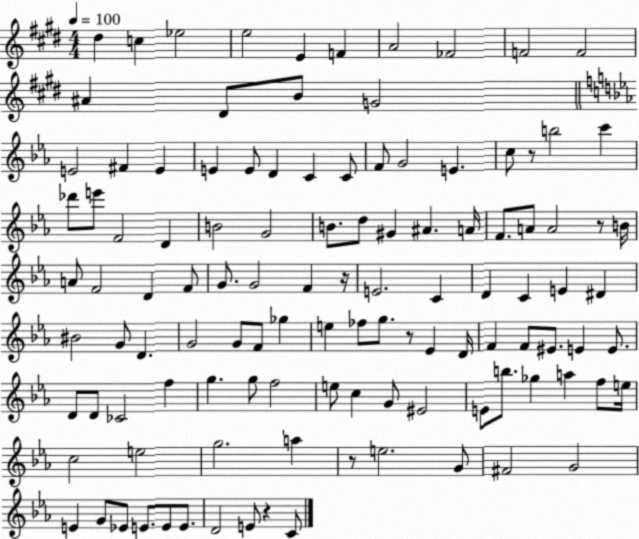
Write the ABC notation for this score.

X:1
T:
M:4/4
L:1/8
Q:1/4=100
K:E
d2 =c2 _e4 | e4 E2 =F2 | A4 _F4 | =F4 =F4 |
^A2 D B =G4 ||
K:Eb
=E4 ^F2 =E2 | =E2 =E D2 C2 C | F G4 =E3 | c z =b4 c'2 |
_d' =e' F4 =D2 | =B4 G4 | =B3/2 d ^G2 ^A3 =A/2 | F3/2 =A =A4 z =B/2 |
=A F4 D2 F | G3/2 G4 F2 z/2 | =E6 C2 | D2 C2 =E2 ^D2 |
^B4 G D3 | G4 G F _g2 | =e2 _f g3/2 z _E2 D/2 | F2 F ^E3/2 =E2 =E3/2 |
D D _C4 f2 | g3 g f4 | =e c2 G ^E4 | =E =b3/2 _g2 =a2 f =e/2 |
c4 =e4 | g6 =a2 | z =e6 G | ^F4 G4 |
=E2 G _E =E3/2 =E =E3/2 | D4 =E z2 C |]